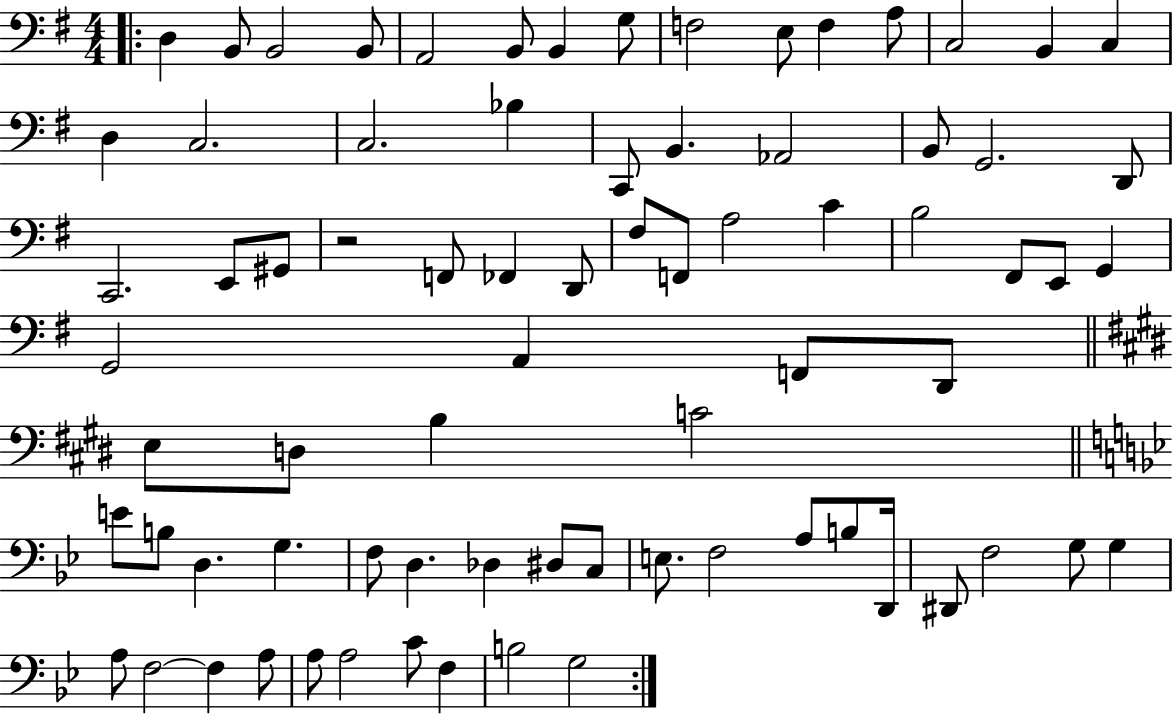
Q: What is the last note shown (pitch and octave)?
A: G3